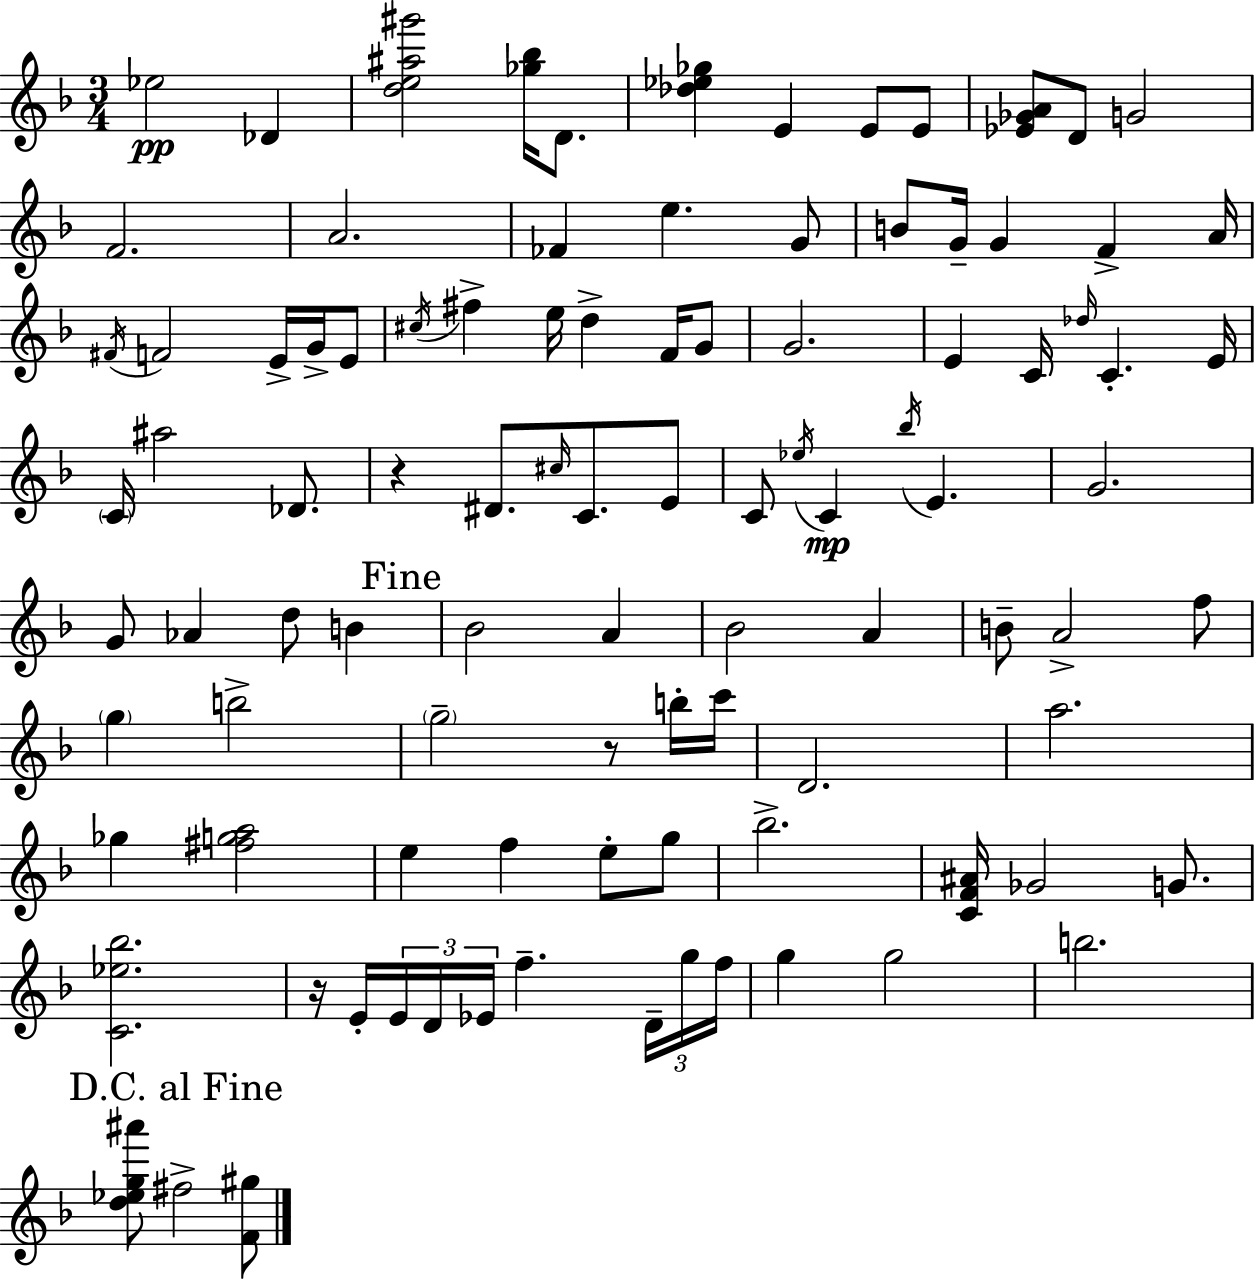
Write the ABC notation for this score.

X:1
T:
M:3/4
L:1/8
K:Dm
!pp!_e4 _D2 | [de^a^g']4 [_gb]/2 D3/2 | [_d_e_g]2 =E2 =E =E | [_E_GA] D =G4 |
F6 | A6 | _F2 e3 G | =B !tenuto!G/2 G2 !accent!F2 A/2 |
{/^F/2} =F4 !accent!E/2 !accent!G/2 E | {/^c/2} !accent!^f2 e/2 !accent!d2 =F/2 G | G6 | E2 C/2 {_d/2} .C3 E/2 |
C/2 ^a4 _D3/2 | z2 ^D3/2 {^c/2} =C3/2 E | C {/_e/2} !mp!C2 {/b/2} =E3 | G6 |
G _A2 d =B2 "^Fine"| B4 A2 | B4 A2 | !tenuto!=B !accent!A4 f |
g2 !accent!=b4 | !tenuto!g4 z .=b/2 c'/2 | D6 | a6 |
_g2 [^f=ga]4 | e2 f2 .e g | !accent!b6 | [CF^A]/2 _G4 =G3/2 |
[C_eb]6 | z/2 .E/2 (3E/2 D/2 _E/2 !tenuto!f3 (3!tenuto!D/2 g/2 f/2 | g2 g4 | =b6 |
[d_eg^a'] !accent!^f4 [=F^g] "^D.C. al Fine"|]